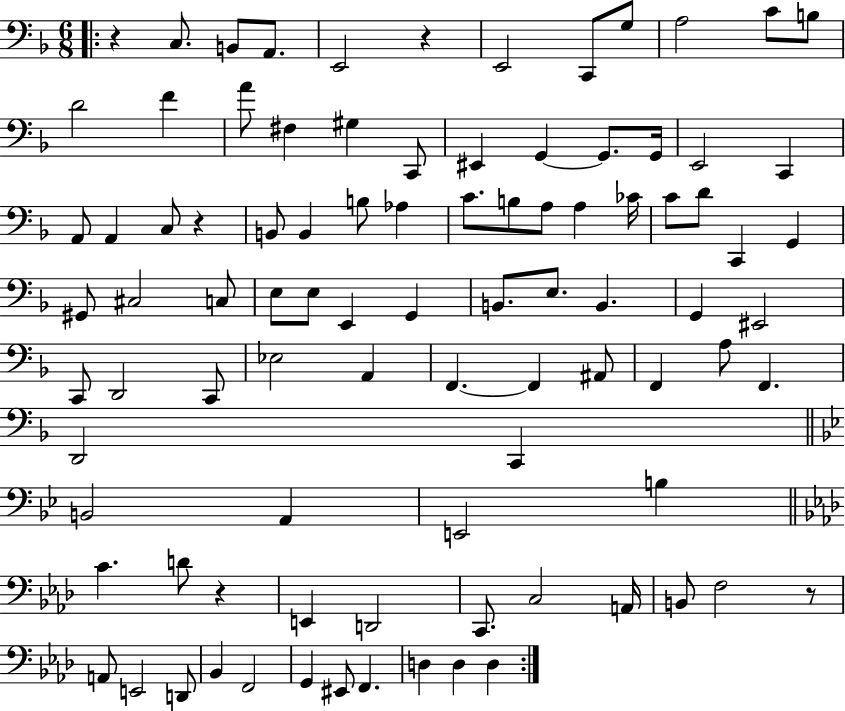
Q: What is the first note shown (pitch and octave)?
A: C3